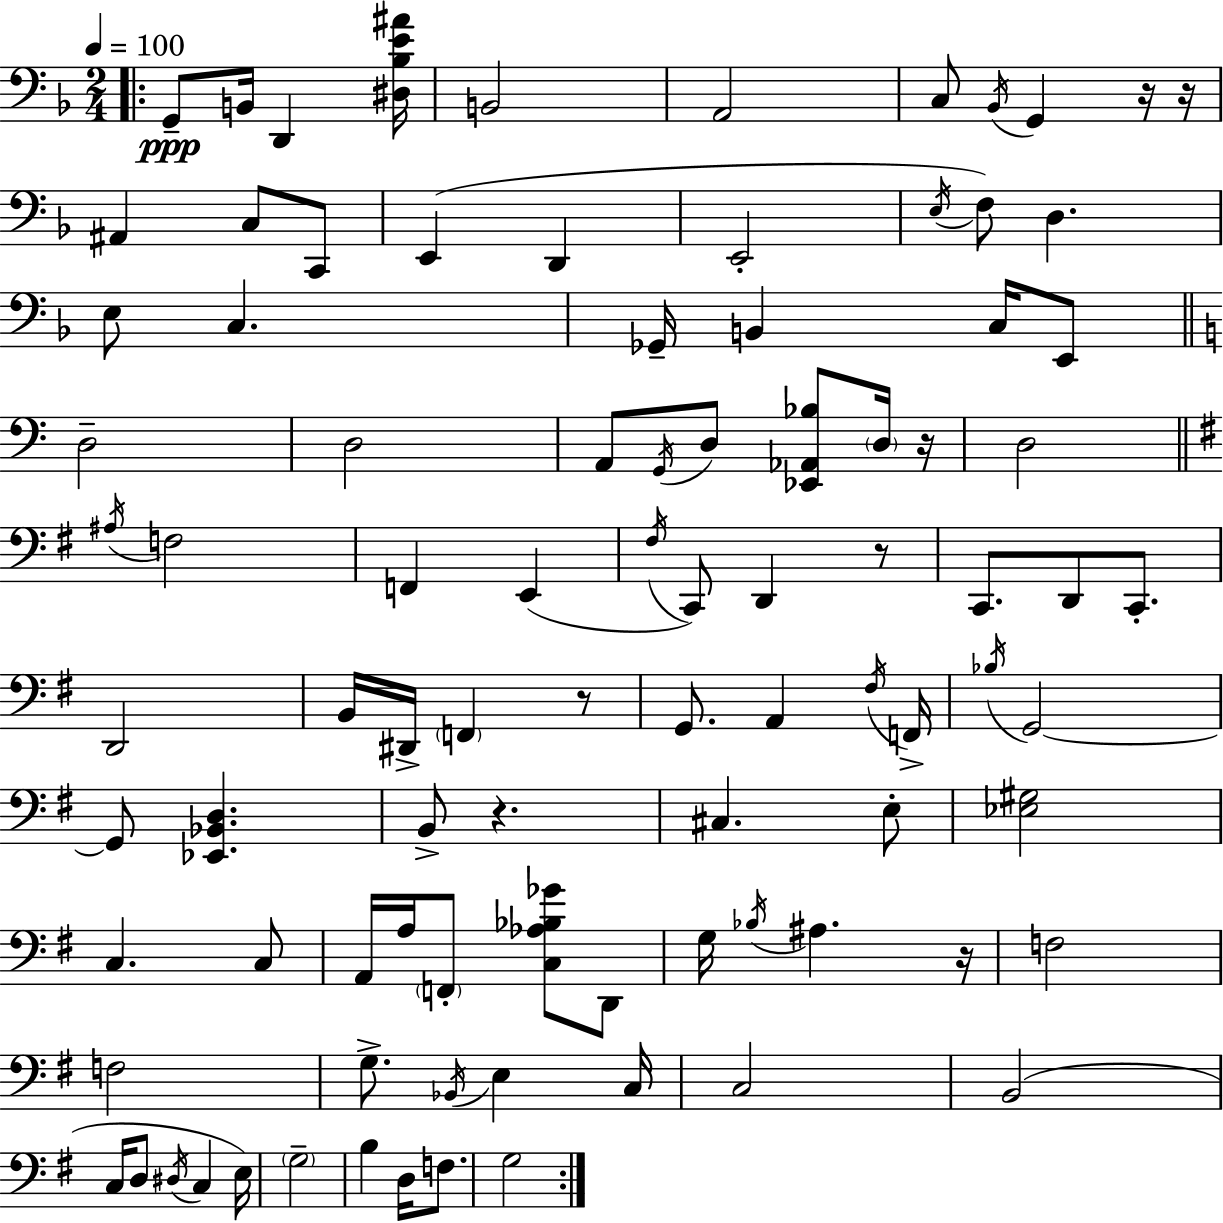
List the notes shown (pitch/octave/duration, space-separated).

G2/e B2/s D2/q [D#3,Bb3,E4,A#4]/s B2/h A2/h C3/e {Bb2/s} G2/q R/s R/s A#2/q C3/e C2/e E2/q D2/q E2/h {E3/s} F3/e D3/q. E3/e C3/q. Gb2/s B2/q C3/s E2/e D3/h D3/h A2/e {G2/s} D3/e [Eb2,Ab2,Bb3]/e D3/s R/s D3/h {A#3/s} F3/h F2/q E2/q {F#3/s} C2/e D2/q R/e C2/e. D2/e C2/e. D2/h B2/s D#2/s F2/q R/e G2/e. A2/q {F#3/s} F2/s {Bb3/s} G2/h G2/e [Eb2,Bb2,D3]/q. B2/e R/q. C#3/q. E3/e [Eb3,G#3]/h C3/q. C3/e A2/s A3/s F2/e [C3,Ab3,Bb3,Gb4]/e D2/e G3/s {Bb3/s} A#3/q. R/s F3/h F3/h G3/e. {Bb2/s} E3/q C3/s C3/h B2/h C3/s D3/e {D#3/s} C3/q E3/s G3/h B3/q D3/s F3/e. G3/h